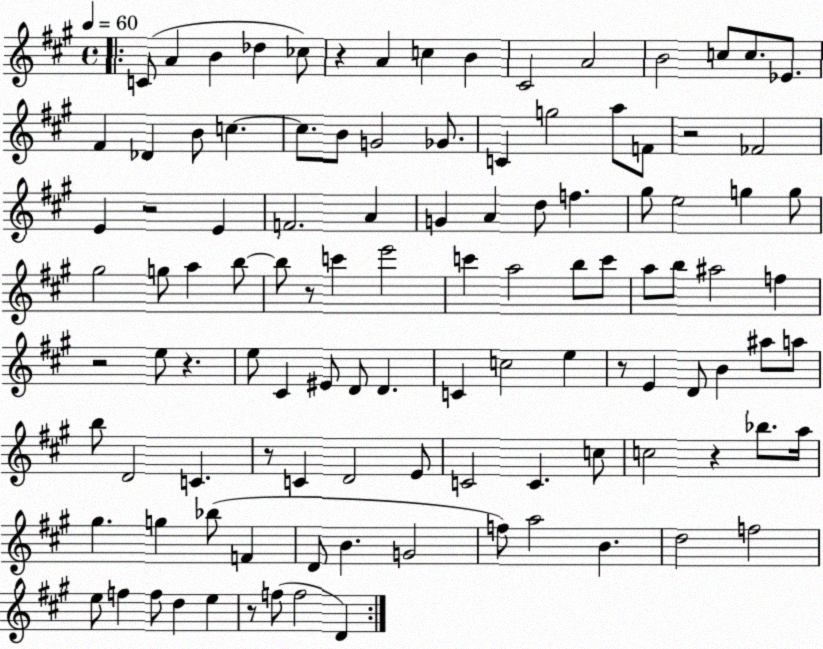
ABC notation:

X:1
T:
M:C
L:1/8
Q:1/4=60
K:A
|: (=C A2 B2 _d2 _c) | z2 A2 =c2 B2 | C4 A4 | B4 =c =c3/2 _E3/2 |
F2 _D2 B =c3- | =c3/2 B =G4 _G3/2 | =C2 =g4 a =F | z4 _F4 |
E2 z4 E2 | =F6 A2 | =G2 A2 d =f3 | g e4 =g2 =g |
g4 =g a2 b- | b z =c'2 e'4 | =c'2 a4 b =c' | a b ^a4 =f2 |
z4 e z3 | e C2 ^E D D3 | =C2 =c4 e2 | z E2 D B2 ^a =a |
b D4 =C3 | z =C2 D4 E | =C4 =C3 =c | =c4 z2 _b3/2 a/2 |
g3 =g2 (_b =F2 | D B3 =G4 | =f) a4 B3 | d4 =f4 |
e =f2 =f d2 e2 | z (=f =f4 D2) :|